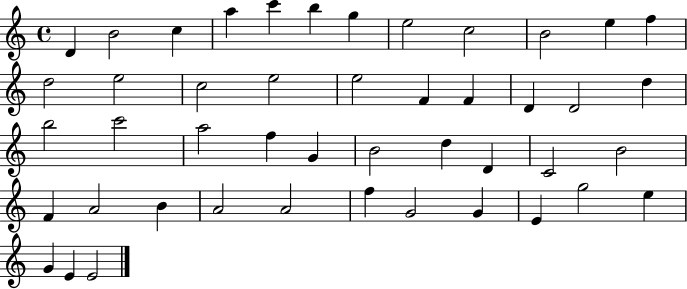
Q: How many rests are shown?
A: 0